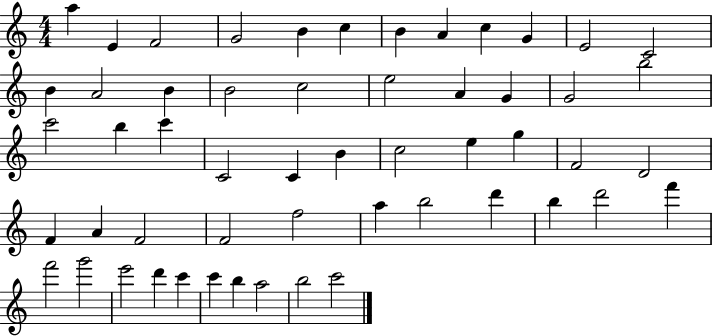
{
  \clef treble
  \numericTimeSignature
  \time 4/4
  \key c \major
  a''4 e'4 f'2 | g'2 b'4 c''4 | b'4 a'4 c''4 g'4 | e'2 c'2 | \break b'4 a'2 b'4 | b'2 c''2 | e''2 a'4 g'4 | g'2 b''2 | \break c'''2 b''4 c'''4 | c'2 c'4 b'4 | c''2 e''4 g''4 | f'2 d'2 | \break f'4 a'4 f'2 | f'2 f''2 | a''4 b''2 d'''4 | b''4 d'''2 f'''4 | \break f'''2 g'''2 | e'''2 d'''4 c'''4 | c'''4 b''4 a''2 | b''2 c'''2 | \break \bar "|."
}